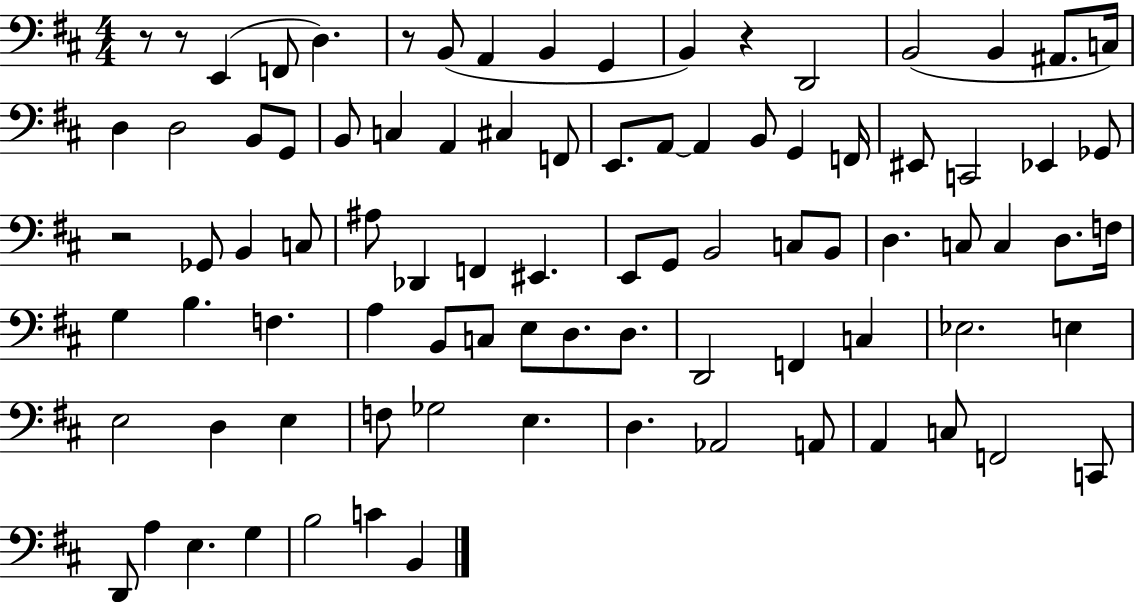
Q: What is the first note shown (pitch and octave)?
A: E2